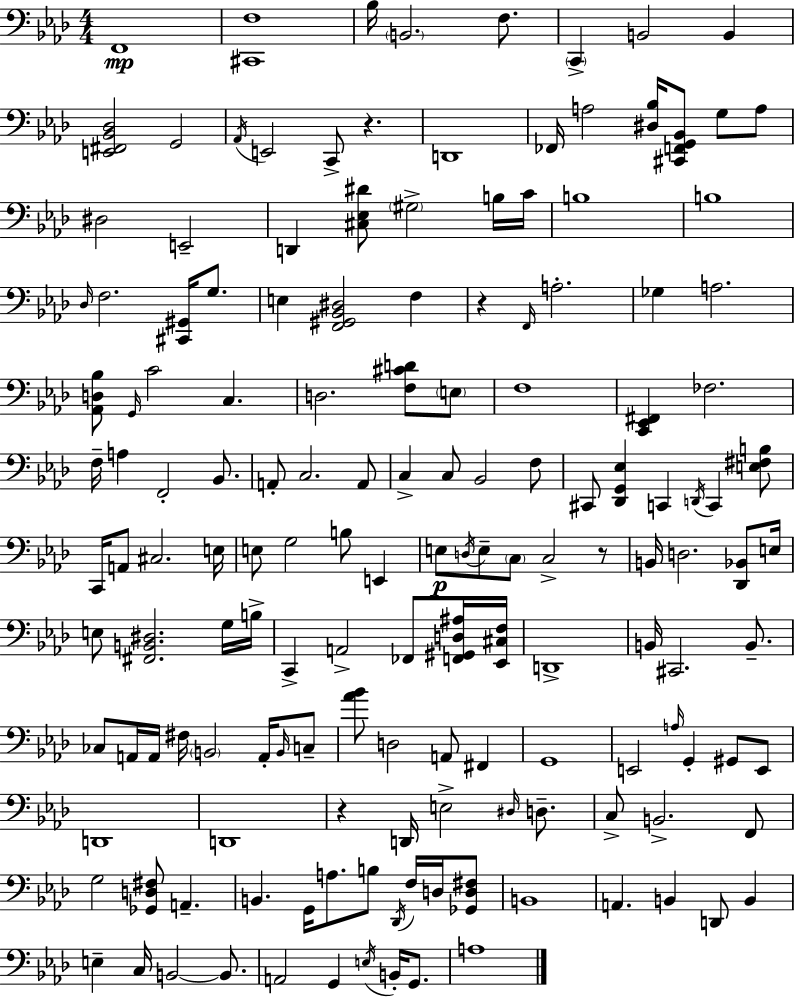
{
  \clef bass
  \numericTimeSignature
  \time 4/4
  \key aes \major
  f,1\mp | <cis, f>1 | bes16 \parenthesize b,2. f8. | \parenthesize c,4-> b,2 b,4 | \break <e, fis, bes, des>2 g,2 | \acciaccatura { aes,16 } e,2 c,8-> r4. | d,1 | fes,16 a2 <dis bes>16 <cis, f, g, bes,>8 g8 a8 | \break dis2 e,2-- | d,4 <cis ees dis'>8 \parenthesize gis2-> b16 c'16 | b1 | b1 | \break \grace { des16 } f2. <cis, gis,>16 g8. | e4 <f, gis, bes, dis>2 f4 | r4 \grace { f,16 } a2.-. | ges4 a2. | \break <aes, d bes>8 \grace { g,16 } c'2 c4. | d2. <f cis' d'>8 \parenthesize e8 | f1 | <c, ees, fis,>4 fes2. | \break f16-- a4 f,2-. bes,8. | a,8-. c2. a,8 | c4-> c8 bes,2 f8 | cis,8 <des, g, ees>4 c,4 \acciaccatura { d,16 } c,4 <e fis b>8 | \break c,16 a,8 cis2. e16 | e8 g2 b8 e,4 | e8\p \acciaccatura { d16 } e8-- \parenthesize c8 c2-> r8 | b,16 d2. <des, bes,>8 e16 | \break e8 <fis, b, dis>2. g16 b16-> | c,4-> a,2-> fes,8 <f, gis, d ais>16 <ees, cis f>16 | d,1-> | b,16 cis,2. b,8.-- | \break ces8 a,16 a,16 fis16 \parenthesize b,2 a,16-. \grace { b,16 } c8-- | <aes' bes'>8 d2 a,8 fis,4 | g,1 | e,2 \grace { a16 } g,4-. gis,8 e,8 | \break d,1 | d,1 | r4 d,16 e2-> \grace { dis16 } d8.-- | c8-> b,2.-> f,8 | \break g2 <ges, d fis>8 a,4.-- | b,4. g,16 a8. b8 \acciaccatura { des,16 } f16 d16 <ges, d fis>8 | b,1 | a,4. b,4 d,8 b,4 | \break e4-- c16 b,2~ b,8. | a,2 g,4 \acciaccatura { e16 } b,16-. g,8. | a1 | \bar "|."
}